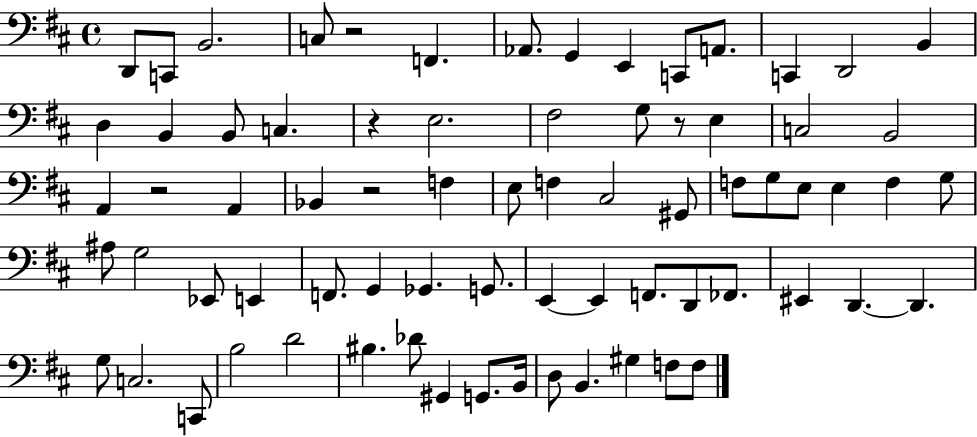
D2/e C2/e B2/h. C3/e R/h F2/q. Ab2/e. G2/q E2/q C2/e A2/e. C2/q D2/h B2/q D3/q B2/q B2/e C3/q. R/q E3/h. F#3/h G3/e R/e E3/q C3/h B2/h A2/q R/h A2/q Bb2/q R/h F3/q E3/e F3/q C#3/h G#2/e F3/e G3/e E3/e E3/q F3/q G3/e A#3/e G3/h Eb2/e E2/q F2/e. G2/q Gb2/q. G2/e. E2/q E2/q F2/e. D2/e Fb2/e. E#2/q D2/q. D2/q. G3/e C3/h. C2/e B3/h D4/h B#3/q. Db4/e G#2/q G2/e. B2/s D3/e B2/q. G#3/q F3/e F3/e